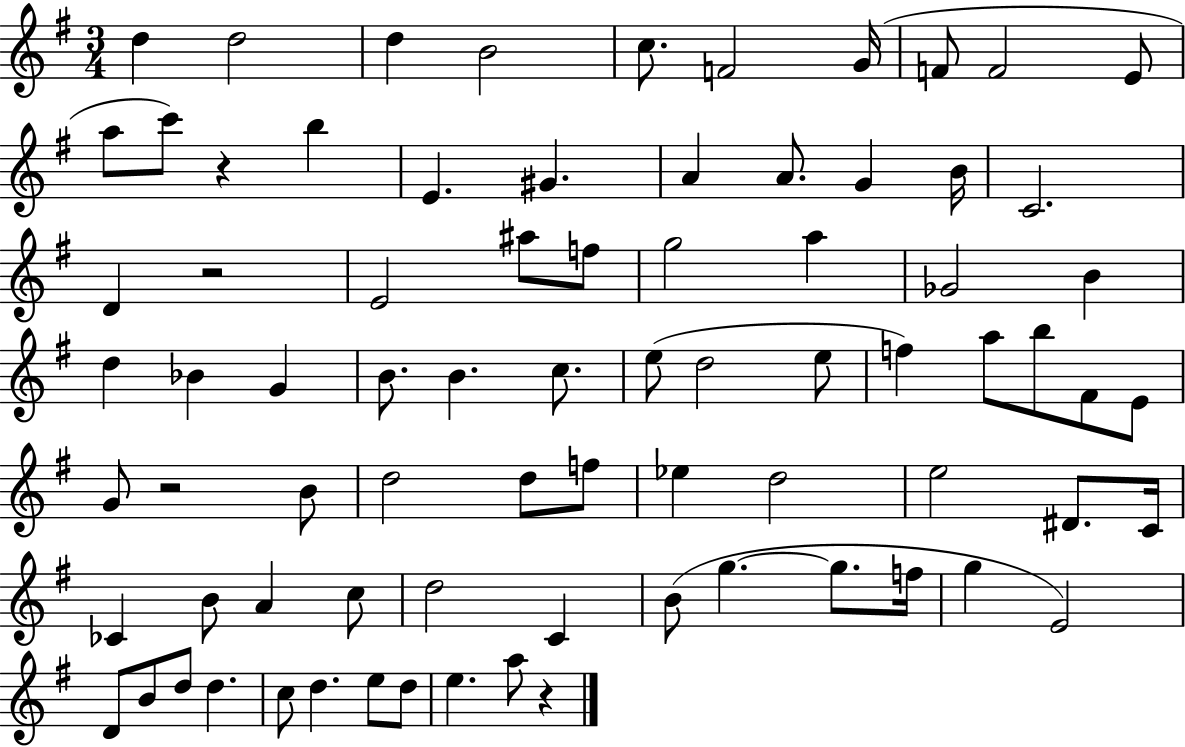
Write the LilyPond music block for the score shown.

{
  \clef treble
  \numericTimeSignature
  \time 3/4
  \key g \major
  d''4 d''2 | d''4 b'2 | c''8. f'2 g'16( | f'8 f'2 e'8 | \break a''8 c'''8) r4 b''4 | e'4. gis'4. | a'4 a'8. g'4 b'16 | c'2. | \break d'4 r2 | e'2 ais''8 f''8 | g''2 a''4 | ges'2 b'4 | \break d''4 bes'4 g'4 | b'8. b'4. c''8. | e''8( d''2 e''8 | f''4) a''8 b''8 fis'8 e'8 | \break g'8 r2 b'8 | d''2 d''8 f''8 | ees''4 d''2 | e''2 dis'8. c'16 | \break ces'4 b'8 a'4 c''8 | d''2 c'4 | b'8( g''4.~ g''8. f''16 | g''4 e'2) | \break d'8 b'8 d''8 d''4. | c''8 d''4. e''8 d''8 | e''4. a''8 r4 | \bar "|."
}